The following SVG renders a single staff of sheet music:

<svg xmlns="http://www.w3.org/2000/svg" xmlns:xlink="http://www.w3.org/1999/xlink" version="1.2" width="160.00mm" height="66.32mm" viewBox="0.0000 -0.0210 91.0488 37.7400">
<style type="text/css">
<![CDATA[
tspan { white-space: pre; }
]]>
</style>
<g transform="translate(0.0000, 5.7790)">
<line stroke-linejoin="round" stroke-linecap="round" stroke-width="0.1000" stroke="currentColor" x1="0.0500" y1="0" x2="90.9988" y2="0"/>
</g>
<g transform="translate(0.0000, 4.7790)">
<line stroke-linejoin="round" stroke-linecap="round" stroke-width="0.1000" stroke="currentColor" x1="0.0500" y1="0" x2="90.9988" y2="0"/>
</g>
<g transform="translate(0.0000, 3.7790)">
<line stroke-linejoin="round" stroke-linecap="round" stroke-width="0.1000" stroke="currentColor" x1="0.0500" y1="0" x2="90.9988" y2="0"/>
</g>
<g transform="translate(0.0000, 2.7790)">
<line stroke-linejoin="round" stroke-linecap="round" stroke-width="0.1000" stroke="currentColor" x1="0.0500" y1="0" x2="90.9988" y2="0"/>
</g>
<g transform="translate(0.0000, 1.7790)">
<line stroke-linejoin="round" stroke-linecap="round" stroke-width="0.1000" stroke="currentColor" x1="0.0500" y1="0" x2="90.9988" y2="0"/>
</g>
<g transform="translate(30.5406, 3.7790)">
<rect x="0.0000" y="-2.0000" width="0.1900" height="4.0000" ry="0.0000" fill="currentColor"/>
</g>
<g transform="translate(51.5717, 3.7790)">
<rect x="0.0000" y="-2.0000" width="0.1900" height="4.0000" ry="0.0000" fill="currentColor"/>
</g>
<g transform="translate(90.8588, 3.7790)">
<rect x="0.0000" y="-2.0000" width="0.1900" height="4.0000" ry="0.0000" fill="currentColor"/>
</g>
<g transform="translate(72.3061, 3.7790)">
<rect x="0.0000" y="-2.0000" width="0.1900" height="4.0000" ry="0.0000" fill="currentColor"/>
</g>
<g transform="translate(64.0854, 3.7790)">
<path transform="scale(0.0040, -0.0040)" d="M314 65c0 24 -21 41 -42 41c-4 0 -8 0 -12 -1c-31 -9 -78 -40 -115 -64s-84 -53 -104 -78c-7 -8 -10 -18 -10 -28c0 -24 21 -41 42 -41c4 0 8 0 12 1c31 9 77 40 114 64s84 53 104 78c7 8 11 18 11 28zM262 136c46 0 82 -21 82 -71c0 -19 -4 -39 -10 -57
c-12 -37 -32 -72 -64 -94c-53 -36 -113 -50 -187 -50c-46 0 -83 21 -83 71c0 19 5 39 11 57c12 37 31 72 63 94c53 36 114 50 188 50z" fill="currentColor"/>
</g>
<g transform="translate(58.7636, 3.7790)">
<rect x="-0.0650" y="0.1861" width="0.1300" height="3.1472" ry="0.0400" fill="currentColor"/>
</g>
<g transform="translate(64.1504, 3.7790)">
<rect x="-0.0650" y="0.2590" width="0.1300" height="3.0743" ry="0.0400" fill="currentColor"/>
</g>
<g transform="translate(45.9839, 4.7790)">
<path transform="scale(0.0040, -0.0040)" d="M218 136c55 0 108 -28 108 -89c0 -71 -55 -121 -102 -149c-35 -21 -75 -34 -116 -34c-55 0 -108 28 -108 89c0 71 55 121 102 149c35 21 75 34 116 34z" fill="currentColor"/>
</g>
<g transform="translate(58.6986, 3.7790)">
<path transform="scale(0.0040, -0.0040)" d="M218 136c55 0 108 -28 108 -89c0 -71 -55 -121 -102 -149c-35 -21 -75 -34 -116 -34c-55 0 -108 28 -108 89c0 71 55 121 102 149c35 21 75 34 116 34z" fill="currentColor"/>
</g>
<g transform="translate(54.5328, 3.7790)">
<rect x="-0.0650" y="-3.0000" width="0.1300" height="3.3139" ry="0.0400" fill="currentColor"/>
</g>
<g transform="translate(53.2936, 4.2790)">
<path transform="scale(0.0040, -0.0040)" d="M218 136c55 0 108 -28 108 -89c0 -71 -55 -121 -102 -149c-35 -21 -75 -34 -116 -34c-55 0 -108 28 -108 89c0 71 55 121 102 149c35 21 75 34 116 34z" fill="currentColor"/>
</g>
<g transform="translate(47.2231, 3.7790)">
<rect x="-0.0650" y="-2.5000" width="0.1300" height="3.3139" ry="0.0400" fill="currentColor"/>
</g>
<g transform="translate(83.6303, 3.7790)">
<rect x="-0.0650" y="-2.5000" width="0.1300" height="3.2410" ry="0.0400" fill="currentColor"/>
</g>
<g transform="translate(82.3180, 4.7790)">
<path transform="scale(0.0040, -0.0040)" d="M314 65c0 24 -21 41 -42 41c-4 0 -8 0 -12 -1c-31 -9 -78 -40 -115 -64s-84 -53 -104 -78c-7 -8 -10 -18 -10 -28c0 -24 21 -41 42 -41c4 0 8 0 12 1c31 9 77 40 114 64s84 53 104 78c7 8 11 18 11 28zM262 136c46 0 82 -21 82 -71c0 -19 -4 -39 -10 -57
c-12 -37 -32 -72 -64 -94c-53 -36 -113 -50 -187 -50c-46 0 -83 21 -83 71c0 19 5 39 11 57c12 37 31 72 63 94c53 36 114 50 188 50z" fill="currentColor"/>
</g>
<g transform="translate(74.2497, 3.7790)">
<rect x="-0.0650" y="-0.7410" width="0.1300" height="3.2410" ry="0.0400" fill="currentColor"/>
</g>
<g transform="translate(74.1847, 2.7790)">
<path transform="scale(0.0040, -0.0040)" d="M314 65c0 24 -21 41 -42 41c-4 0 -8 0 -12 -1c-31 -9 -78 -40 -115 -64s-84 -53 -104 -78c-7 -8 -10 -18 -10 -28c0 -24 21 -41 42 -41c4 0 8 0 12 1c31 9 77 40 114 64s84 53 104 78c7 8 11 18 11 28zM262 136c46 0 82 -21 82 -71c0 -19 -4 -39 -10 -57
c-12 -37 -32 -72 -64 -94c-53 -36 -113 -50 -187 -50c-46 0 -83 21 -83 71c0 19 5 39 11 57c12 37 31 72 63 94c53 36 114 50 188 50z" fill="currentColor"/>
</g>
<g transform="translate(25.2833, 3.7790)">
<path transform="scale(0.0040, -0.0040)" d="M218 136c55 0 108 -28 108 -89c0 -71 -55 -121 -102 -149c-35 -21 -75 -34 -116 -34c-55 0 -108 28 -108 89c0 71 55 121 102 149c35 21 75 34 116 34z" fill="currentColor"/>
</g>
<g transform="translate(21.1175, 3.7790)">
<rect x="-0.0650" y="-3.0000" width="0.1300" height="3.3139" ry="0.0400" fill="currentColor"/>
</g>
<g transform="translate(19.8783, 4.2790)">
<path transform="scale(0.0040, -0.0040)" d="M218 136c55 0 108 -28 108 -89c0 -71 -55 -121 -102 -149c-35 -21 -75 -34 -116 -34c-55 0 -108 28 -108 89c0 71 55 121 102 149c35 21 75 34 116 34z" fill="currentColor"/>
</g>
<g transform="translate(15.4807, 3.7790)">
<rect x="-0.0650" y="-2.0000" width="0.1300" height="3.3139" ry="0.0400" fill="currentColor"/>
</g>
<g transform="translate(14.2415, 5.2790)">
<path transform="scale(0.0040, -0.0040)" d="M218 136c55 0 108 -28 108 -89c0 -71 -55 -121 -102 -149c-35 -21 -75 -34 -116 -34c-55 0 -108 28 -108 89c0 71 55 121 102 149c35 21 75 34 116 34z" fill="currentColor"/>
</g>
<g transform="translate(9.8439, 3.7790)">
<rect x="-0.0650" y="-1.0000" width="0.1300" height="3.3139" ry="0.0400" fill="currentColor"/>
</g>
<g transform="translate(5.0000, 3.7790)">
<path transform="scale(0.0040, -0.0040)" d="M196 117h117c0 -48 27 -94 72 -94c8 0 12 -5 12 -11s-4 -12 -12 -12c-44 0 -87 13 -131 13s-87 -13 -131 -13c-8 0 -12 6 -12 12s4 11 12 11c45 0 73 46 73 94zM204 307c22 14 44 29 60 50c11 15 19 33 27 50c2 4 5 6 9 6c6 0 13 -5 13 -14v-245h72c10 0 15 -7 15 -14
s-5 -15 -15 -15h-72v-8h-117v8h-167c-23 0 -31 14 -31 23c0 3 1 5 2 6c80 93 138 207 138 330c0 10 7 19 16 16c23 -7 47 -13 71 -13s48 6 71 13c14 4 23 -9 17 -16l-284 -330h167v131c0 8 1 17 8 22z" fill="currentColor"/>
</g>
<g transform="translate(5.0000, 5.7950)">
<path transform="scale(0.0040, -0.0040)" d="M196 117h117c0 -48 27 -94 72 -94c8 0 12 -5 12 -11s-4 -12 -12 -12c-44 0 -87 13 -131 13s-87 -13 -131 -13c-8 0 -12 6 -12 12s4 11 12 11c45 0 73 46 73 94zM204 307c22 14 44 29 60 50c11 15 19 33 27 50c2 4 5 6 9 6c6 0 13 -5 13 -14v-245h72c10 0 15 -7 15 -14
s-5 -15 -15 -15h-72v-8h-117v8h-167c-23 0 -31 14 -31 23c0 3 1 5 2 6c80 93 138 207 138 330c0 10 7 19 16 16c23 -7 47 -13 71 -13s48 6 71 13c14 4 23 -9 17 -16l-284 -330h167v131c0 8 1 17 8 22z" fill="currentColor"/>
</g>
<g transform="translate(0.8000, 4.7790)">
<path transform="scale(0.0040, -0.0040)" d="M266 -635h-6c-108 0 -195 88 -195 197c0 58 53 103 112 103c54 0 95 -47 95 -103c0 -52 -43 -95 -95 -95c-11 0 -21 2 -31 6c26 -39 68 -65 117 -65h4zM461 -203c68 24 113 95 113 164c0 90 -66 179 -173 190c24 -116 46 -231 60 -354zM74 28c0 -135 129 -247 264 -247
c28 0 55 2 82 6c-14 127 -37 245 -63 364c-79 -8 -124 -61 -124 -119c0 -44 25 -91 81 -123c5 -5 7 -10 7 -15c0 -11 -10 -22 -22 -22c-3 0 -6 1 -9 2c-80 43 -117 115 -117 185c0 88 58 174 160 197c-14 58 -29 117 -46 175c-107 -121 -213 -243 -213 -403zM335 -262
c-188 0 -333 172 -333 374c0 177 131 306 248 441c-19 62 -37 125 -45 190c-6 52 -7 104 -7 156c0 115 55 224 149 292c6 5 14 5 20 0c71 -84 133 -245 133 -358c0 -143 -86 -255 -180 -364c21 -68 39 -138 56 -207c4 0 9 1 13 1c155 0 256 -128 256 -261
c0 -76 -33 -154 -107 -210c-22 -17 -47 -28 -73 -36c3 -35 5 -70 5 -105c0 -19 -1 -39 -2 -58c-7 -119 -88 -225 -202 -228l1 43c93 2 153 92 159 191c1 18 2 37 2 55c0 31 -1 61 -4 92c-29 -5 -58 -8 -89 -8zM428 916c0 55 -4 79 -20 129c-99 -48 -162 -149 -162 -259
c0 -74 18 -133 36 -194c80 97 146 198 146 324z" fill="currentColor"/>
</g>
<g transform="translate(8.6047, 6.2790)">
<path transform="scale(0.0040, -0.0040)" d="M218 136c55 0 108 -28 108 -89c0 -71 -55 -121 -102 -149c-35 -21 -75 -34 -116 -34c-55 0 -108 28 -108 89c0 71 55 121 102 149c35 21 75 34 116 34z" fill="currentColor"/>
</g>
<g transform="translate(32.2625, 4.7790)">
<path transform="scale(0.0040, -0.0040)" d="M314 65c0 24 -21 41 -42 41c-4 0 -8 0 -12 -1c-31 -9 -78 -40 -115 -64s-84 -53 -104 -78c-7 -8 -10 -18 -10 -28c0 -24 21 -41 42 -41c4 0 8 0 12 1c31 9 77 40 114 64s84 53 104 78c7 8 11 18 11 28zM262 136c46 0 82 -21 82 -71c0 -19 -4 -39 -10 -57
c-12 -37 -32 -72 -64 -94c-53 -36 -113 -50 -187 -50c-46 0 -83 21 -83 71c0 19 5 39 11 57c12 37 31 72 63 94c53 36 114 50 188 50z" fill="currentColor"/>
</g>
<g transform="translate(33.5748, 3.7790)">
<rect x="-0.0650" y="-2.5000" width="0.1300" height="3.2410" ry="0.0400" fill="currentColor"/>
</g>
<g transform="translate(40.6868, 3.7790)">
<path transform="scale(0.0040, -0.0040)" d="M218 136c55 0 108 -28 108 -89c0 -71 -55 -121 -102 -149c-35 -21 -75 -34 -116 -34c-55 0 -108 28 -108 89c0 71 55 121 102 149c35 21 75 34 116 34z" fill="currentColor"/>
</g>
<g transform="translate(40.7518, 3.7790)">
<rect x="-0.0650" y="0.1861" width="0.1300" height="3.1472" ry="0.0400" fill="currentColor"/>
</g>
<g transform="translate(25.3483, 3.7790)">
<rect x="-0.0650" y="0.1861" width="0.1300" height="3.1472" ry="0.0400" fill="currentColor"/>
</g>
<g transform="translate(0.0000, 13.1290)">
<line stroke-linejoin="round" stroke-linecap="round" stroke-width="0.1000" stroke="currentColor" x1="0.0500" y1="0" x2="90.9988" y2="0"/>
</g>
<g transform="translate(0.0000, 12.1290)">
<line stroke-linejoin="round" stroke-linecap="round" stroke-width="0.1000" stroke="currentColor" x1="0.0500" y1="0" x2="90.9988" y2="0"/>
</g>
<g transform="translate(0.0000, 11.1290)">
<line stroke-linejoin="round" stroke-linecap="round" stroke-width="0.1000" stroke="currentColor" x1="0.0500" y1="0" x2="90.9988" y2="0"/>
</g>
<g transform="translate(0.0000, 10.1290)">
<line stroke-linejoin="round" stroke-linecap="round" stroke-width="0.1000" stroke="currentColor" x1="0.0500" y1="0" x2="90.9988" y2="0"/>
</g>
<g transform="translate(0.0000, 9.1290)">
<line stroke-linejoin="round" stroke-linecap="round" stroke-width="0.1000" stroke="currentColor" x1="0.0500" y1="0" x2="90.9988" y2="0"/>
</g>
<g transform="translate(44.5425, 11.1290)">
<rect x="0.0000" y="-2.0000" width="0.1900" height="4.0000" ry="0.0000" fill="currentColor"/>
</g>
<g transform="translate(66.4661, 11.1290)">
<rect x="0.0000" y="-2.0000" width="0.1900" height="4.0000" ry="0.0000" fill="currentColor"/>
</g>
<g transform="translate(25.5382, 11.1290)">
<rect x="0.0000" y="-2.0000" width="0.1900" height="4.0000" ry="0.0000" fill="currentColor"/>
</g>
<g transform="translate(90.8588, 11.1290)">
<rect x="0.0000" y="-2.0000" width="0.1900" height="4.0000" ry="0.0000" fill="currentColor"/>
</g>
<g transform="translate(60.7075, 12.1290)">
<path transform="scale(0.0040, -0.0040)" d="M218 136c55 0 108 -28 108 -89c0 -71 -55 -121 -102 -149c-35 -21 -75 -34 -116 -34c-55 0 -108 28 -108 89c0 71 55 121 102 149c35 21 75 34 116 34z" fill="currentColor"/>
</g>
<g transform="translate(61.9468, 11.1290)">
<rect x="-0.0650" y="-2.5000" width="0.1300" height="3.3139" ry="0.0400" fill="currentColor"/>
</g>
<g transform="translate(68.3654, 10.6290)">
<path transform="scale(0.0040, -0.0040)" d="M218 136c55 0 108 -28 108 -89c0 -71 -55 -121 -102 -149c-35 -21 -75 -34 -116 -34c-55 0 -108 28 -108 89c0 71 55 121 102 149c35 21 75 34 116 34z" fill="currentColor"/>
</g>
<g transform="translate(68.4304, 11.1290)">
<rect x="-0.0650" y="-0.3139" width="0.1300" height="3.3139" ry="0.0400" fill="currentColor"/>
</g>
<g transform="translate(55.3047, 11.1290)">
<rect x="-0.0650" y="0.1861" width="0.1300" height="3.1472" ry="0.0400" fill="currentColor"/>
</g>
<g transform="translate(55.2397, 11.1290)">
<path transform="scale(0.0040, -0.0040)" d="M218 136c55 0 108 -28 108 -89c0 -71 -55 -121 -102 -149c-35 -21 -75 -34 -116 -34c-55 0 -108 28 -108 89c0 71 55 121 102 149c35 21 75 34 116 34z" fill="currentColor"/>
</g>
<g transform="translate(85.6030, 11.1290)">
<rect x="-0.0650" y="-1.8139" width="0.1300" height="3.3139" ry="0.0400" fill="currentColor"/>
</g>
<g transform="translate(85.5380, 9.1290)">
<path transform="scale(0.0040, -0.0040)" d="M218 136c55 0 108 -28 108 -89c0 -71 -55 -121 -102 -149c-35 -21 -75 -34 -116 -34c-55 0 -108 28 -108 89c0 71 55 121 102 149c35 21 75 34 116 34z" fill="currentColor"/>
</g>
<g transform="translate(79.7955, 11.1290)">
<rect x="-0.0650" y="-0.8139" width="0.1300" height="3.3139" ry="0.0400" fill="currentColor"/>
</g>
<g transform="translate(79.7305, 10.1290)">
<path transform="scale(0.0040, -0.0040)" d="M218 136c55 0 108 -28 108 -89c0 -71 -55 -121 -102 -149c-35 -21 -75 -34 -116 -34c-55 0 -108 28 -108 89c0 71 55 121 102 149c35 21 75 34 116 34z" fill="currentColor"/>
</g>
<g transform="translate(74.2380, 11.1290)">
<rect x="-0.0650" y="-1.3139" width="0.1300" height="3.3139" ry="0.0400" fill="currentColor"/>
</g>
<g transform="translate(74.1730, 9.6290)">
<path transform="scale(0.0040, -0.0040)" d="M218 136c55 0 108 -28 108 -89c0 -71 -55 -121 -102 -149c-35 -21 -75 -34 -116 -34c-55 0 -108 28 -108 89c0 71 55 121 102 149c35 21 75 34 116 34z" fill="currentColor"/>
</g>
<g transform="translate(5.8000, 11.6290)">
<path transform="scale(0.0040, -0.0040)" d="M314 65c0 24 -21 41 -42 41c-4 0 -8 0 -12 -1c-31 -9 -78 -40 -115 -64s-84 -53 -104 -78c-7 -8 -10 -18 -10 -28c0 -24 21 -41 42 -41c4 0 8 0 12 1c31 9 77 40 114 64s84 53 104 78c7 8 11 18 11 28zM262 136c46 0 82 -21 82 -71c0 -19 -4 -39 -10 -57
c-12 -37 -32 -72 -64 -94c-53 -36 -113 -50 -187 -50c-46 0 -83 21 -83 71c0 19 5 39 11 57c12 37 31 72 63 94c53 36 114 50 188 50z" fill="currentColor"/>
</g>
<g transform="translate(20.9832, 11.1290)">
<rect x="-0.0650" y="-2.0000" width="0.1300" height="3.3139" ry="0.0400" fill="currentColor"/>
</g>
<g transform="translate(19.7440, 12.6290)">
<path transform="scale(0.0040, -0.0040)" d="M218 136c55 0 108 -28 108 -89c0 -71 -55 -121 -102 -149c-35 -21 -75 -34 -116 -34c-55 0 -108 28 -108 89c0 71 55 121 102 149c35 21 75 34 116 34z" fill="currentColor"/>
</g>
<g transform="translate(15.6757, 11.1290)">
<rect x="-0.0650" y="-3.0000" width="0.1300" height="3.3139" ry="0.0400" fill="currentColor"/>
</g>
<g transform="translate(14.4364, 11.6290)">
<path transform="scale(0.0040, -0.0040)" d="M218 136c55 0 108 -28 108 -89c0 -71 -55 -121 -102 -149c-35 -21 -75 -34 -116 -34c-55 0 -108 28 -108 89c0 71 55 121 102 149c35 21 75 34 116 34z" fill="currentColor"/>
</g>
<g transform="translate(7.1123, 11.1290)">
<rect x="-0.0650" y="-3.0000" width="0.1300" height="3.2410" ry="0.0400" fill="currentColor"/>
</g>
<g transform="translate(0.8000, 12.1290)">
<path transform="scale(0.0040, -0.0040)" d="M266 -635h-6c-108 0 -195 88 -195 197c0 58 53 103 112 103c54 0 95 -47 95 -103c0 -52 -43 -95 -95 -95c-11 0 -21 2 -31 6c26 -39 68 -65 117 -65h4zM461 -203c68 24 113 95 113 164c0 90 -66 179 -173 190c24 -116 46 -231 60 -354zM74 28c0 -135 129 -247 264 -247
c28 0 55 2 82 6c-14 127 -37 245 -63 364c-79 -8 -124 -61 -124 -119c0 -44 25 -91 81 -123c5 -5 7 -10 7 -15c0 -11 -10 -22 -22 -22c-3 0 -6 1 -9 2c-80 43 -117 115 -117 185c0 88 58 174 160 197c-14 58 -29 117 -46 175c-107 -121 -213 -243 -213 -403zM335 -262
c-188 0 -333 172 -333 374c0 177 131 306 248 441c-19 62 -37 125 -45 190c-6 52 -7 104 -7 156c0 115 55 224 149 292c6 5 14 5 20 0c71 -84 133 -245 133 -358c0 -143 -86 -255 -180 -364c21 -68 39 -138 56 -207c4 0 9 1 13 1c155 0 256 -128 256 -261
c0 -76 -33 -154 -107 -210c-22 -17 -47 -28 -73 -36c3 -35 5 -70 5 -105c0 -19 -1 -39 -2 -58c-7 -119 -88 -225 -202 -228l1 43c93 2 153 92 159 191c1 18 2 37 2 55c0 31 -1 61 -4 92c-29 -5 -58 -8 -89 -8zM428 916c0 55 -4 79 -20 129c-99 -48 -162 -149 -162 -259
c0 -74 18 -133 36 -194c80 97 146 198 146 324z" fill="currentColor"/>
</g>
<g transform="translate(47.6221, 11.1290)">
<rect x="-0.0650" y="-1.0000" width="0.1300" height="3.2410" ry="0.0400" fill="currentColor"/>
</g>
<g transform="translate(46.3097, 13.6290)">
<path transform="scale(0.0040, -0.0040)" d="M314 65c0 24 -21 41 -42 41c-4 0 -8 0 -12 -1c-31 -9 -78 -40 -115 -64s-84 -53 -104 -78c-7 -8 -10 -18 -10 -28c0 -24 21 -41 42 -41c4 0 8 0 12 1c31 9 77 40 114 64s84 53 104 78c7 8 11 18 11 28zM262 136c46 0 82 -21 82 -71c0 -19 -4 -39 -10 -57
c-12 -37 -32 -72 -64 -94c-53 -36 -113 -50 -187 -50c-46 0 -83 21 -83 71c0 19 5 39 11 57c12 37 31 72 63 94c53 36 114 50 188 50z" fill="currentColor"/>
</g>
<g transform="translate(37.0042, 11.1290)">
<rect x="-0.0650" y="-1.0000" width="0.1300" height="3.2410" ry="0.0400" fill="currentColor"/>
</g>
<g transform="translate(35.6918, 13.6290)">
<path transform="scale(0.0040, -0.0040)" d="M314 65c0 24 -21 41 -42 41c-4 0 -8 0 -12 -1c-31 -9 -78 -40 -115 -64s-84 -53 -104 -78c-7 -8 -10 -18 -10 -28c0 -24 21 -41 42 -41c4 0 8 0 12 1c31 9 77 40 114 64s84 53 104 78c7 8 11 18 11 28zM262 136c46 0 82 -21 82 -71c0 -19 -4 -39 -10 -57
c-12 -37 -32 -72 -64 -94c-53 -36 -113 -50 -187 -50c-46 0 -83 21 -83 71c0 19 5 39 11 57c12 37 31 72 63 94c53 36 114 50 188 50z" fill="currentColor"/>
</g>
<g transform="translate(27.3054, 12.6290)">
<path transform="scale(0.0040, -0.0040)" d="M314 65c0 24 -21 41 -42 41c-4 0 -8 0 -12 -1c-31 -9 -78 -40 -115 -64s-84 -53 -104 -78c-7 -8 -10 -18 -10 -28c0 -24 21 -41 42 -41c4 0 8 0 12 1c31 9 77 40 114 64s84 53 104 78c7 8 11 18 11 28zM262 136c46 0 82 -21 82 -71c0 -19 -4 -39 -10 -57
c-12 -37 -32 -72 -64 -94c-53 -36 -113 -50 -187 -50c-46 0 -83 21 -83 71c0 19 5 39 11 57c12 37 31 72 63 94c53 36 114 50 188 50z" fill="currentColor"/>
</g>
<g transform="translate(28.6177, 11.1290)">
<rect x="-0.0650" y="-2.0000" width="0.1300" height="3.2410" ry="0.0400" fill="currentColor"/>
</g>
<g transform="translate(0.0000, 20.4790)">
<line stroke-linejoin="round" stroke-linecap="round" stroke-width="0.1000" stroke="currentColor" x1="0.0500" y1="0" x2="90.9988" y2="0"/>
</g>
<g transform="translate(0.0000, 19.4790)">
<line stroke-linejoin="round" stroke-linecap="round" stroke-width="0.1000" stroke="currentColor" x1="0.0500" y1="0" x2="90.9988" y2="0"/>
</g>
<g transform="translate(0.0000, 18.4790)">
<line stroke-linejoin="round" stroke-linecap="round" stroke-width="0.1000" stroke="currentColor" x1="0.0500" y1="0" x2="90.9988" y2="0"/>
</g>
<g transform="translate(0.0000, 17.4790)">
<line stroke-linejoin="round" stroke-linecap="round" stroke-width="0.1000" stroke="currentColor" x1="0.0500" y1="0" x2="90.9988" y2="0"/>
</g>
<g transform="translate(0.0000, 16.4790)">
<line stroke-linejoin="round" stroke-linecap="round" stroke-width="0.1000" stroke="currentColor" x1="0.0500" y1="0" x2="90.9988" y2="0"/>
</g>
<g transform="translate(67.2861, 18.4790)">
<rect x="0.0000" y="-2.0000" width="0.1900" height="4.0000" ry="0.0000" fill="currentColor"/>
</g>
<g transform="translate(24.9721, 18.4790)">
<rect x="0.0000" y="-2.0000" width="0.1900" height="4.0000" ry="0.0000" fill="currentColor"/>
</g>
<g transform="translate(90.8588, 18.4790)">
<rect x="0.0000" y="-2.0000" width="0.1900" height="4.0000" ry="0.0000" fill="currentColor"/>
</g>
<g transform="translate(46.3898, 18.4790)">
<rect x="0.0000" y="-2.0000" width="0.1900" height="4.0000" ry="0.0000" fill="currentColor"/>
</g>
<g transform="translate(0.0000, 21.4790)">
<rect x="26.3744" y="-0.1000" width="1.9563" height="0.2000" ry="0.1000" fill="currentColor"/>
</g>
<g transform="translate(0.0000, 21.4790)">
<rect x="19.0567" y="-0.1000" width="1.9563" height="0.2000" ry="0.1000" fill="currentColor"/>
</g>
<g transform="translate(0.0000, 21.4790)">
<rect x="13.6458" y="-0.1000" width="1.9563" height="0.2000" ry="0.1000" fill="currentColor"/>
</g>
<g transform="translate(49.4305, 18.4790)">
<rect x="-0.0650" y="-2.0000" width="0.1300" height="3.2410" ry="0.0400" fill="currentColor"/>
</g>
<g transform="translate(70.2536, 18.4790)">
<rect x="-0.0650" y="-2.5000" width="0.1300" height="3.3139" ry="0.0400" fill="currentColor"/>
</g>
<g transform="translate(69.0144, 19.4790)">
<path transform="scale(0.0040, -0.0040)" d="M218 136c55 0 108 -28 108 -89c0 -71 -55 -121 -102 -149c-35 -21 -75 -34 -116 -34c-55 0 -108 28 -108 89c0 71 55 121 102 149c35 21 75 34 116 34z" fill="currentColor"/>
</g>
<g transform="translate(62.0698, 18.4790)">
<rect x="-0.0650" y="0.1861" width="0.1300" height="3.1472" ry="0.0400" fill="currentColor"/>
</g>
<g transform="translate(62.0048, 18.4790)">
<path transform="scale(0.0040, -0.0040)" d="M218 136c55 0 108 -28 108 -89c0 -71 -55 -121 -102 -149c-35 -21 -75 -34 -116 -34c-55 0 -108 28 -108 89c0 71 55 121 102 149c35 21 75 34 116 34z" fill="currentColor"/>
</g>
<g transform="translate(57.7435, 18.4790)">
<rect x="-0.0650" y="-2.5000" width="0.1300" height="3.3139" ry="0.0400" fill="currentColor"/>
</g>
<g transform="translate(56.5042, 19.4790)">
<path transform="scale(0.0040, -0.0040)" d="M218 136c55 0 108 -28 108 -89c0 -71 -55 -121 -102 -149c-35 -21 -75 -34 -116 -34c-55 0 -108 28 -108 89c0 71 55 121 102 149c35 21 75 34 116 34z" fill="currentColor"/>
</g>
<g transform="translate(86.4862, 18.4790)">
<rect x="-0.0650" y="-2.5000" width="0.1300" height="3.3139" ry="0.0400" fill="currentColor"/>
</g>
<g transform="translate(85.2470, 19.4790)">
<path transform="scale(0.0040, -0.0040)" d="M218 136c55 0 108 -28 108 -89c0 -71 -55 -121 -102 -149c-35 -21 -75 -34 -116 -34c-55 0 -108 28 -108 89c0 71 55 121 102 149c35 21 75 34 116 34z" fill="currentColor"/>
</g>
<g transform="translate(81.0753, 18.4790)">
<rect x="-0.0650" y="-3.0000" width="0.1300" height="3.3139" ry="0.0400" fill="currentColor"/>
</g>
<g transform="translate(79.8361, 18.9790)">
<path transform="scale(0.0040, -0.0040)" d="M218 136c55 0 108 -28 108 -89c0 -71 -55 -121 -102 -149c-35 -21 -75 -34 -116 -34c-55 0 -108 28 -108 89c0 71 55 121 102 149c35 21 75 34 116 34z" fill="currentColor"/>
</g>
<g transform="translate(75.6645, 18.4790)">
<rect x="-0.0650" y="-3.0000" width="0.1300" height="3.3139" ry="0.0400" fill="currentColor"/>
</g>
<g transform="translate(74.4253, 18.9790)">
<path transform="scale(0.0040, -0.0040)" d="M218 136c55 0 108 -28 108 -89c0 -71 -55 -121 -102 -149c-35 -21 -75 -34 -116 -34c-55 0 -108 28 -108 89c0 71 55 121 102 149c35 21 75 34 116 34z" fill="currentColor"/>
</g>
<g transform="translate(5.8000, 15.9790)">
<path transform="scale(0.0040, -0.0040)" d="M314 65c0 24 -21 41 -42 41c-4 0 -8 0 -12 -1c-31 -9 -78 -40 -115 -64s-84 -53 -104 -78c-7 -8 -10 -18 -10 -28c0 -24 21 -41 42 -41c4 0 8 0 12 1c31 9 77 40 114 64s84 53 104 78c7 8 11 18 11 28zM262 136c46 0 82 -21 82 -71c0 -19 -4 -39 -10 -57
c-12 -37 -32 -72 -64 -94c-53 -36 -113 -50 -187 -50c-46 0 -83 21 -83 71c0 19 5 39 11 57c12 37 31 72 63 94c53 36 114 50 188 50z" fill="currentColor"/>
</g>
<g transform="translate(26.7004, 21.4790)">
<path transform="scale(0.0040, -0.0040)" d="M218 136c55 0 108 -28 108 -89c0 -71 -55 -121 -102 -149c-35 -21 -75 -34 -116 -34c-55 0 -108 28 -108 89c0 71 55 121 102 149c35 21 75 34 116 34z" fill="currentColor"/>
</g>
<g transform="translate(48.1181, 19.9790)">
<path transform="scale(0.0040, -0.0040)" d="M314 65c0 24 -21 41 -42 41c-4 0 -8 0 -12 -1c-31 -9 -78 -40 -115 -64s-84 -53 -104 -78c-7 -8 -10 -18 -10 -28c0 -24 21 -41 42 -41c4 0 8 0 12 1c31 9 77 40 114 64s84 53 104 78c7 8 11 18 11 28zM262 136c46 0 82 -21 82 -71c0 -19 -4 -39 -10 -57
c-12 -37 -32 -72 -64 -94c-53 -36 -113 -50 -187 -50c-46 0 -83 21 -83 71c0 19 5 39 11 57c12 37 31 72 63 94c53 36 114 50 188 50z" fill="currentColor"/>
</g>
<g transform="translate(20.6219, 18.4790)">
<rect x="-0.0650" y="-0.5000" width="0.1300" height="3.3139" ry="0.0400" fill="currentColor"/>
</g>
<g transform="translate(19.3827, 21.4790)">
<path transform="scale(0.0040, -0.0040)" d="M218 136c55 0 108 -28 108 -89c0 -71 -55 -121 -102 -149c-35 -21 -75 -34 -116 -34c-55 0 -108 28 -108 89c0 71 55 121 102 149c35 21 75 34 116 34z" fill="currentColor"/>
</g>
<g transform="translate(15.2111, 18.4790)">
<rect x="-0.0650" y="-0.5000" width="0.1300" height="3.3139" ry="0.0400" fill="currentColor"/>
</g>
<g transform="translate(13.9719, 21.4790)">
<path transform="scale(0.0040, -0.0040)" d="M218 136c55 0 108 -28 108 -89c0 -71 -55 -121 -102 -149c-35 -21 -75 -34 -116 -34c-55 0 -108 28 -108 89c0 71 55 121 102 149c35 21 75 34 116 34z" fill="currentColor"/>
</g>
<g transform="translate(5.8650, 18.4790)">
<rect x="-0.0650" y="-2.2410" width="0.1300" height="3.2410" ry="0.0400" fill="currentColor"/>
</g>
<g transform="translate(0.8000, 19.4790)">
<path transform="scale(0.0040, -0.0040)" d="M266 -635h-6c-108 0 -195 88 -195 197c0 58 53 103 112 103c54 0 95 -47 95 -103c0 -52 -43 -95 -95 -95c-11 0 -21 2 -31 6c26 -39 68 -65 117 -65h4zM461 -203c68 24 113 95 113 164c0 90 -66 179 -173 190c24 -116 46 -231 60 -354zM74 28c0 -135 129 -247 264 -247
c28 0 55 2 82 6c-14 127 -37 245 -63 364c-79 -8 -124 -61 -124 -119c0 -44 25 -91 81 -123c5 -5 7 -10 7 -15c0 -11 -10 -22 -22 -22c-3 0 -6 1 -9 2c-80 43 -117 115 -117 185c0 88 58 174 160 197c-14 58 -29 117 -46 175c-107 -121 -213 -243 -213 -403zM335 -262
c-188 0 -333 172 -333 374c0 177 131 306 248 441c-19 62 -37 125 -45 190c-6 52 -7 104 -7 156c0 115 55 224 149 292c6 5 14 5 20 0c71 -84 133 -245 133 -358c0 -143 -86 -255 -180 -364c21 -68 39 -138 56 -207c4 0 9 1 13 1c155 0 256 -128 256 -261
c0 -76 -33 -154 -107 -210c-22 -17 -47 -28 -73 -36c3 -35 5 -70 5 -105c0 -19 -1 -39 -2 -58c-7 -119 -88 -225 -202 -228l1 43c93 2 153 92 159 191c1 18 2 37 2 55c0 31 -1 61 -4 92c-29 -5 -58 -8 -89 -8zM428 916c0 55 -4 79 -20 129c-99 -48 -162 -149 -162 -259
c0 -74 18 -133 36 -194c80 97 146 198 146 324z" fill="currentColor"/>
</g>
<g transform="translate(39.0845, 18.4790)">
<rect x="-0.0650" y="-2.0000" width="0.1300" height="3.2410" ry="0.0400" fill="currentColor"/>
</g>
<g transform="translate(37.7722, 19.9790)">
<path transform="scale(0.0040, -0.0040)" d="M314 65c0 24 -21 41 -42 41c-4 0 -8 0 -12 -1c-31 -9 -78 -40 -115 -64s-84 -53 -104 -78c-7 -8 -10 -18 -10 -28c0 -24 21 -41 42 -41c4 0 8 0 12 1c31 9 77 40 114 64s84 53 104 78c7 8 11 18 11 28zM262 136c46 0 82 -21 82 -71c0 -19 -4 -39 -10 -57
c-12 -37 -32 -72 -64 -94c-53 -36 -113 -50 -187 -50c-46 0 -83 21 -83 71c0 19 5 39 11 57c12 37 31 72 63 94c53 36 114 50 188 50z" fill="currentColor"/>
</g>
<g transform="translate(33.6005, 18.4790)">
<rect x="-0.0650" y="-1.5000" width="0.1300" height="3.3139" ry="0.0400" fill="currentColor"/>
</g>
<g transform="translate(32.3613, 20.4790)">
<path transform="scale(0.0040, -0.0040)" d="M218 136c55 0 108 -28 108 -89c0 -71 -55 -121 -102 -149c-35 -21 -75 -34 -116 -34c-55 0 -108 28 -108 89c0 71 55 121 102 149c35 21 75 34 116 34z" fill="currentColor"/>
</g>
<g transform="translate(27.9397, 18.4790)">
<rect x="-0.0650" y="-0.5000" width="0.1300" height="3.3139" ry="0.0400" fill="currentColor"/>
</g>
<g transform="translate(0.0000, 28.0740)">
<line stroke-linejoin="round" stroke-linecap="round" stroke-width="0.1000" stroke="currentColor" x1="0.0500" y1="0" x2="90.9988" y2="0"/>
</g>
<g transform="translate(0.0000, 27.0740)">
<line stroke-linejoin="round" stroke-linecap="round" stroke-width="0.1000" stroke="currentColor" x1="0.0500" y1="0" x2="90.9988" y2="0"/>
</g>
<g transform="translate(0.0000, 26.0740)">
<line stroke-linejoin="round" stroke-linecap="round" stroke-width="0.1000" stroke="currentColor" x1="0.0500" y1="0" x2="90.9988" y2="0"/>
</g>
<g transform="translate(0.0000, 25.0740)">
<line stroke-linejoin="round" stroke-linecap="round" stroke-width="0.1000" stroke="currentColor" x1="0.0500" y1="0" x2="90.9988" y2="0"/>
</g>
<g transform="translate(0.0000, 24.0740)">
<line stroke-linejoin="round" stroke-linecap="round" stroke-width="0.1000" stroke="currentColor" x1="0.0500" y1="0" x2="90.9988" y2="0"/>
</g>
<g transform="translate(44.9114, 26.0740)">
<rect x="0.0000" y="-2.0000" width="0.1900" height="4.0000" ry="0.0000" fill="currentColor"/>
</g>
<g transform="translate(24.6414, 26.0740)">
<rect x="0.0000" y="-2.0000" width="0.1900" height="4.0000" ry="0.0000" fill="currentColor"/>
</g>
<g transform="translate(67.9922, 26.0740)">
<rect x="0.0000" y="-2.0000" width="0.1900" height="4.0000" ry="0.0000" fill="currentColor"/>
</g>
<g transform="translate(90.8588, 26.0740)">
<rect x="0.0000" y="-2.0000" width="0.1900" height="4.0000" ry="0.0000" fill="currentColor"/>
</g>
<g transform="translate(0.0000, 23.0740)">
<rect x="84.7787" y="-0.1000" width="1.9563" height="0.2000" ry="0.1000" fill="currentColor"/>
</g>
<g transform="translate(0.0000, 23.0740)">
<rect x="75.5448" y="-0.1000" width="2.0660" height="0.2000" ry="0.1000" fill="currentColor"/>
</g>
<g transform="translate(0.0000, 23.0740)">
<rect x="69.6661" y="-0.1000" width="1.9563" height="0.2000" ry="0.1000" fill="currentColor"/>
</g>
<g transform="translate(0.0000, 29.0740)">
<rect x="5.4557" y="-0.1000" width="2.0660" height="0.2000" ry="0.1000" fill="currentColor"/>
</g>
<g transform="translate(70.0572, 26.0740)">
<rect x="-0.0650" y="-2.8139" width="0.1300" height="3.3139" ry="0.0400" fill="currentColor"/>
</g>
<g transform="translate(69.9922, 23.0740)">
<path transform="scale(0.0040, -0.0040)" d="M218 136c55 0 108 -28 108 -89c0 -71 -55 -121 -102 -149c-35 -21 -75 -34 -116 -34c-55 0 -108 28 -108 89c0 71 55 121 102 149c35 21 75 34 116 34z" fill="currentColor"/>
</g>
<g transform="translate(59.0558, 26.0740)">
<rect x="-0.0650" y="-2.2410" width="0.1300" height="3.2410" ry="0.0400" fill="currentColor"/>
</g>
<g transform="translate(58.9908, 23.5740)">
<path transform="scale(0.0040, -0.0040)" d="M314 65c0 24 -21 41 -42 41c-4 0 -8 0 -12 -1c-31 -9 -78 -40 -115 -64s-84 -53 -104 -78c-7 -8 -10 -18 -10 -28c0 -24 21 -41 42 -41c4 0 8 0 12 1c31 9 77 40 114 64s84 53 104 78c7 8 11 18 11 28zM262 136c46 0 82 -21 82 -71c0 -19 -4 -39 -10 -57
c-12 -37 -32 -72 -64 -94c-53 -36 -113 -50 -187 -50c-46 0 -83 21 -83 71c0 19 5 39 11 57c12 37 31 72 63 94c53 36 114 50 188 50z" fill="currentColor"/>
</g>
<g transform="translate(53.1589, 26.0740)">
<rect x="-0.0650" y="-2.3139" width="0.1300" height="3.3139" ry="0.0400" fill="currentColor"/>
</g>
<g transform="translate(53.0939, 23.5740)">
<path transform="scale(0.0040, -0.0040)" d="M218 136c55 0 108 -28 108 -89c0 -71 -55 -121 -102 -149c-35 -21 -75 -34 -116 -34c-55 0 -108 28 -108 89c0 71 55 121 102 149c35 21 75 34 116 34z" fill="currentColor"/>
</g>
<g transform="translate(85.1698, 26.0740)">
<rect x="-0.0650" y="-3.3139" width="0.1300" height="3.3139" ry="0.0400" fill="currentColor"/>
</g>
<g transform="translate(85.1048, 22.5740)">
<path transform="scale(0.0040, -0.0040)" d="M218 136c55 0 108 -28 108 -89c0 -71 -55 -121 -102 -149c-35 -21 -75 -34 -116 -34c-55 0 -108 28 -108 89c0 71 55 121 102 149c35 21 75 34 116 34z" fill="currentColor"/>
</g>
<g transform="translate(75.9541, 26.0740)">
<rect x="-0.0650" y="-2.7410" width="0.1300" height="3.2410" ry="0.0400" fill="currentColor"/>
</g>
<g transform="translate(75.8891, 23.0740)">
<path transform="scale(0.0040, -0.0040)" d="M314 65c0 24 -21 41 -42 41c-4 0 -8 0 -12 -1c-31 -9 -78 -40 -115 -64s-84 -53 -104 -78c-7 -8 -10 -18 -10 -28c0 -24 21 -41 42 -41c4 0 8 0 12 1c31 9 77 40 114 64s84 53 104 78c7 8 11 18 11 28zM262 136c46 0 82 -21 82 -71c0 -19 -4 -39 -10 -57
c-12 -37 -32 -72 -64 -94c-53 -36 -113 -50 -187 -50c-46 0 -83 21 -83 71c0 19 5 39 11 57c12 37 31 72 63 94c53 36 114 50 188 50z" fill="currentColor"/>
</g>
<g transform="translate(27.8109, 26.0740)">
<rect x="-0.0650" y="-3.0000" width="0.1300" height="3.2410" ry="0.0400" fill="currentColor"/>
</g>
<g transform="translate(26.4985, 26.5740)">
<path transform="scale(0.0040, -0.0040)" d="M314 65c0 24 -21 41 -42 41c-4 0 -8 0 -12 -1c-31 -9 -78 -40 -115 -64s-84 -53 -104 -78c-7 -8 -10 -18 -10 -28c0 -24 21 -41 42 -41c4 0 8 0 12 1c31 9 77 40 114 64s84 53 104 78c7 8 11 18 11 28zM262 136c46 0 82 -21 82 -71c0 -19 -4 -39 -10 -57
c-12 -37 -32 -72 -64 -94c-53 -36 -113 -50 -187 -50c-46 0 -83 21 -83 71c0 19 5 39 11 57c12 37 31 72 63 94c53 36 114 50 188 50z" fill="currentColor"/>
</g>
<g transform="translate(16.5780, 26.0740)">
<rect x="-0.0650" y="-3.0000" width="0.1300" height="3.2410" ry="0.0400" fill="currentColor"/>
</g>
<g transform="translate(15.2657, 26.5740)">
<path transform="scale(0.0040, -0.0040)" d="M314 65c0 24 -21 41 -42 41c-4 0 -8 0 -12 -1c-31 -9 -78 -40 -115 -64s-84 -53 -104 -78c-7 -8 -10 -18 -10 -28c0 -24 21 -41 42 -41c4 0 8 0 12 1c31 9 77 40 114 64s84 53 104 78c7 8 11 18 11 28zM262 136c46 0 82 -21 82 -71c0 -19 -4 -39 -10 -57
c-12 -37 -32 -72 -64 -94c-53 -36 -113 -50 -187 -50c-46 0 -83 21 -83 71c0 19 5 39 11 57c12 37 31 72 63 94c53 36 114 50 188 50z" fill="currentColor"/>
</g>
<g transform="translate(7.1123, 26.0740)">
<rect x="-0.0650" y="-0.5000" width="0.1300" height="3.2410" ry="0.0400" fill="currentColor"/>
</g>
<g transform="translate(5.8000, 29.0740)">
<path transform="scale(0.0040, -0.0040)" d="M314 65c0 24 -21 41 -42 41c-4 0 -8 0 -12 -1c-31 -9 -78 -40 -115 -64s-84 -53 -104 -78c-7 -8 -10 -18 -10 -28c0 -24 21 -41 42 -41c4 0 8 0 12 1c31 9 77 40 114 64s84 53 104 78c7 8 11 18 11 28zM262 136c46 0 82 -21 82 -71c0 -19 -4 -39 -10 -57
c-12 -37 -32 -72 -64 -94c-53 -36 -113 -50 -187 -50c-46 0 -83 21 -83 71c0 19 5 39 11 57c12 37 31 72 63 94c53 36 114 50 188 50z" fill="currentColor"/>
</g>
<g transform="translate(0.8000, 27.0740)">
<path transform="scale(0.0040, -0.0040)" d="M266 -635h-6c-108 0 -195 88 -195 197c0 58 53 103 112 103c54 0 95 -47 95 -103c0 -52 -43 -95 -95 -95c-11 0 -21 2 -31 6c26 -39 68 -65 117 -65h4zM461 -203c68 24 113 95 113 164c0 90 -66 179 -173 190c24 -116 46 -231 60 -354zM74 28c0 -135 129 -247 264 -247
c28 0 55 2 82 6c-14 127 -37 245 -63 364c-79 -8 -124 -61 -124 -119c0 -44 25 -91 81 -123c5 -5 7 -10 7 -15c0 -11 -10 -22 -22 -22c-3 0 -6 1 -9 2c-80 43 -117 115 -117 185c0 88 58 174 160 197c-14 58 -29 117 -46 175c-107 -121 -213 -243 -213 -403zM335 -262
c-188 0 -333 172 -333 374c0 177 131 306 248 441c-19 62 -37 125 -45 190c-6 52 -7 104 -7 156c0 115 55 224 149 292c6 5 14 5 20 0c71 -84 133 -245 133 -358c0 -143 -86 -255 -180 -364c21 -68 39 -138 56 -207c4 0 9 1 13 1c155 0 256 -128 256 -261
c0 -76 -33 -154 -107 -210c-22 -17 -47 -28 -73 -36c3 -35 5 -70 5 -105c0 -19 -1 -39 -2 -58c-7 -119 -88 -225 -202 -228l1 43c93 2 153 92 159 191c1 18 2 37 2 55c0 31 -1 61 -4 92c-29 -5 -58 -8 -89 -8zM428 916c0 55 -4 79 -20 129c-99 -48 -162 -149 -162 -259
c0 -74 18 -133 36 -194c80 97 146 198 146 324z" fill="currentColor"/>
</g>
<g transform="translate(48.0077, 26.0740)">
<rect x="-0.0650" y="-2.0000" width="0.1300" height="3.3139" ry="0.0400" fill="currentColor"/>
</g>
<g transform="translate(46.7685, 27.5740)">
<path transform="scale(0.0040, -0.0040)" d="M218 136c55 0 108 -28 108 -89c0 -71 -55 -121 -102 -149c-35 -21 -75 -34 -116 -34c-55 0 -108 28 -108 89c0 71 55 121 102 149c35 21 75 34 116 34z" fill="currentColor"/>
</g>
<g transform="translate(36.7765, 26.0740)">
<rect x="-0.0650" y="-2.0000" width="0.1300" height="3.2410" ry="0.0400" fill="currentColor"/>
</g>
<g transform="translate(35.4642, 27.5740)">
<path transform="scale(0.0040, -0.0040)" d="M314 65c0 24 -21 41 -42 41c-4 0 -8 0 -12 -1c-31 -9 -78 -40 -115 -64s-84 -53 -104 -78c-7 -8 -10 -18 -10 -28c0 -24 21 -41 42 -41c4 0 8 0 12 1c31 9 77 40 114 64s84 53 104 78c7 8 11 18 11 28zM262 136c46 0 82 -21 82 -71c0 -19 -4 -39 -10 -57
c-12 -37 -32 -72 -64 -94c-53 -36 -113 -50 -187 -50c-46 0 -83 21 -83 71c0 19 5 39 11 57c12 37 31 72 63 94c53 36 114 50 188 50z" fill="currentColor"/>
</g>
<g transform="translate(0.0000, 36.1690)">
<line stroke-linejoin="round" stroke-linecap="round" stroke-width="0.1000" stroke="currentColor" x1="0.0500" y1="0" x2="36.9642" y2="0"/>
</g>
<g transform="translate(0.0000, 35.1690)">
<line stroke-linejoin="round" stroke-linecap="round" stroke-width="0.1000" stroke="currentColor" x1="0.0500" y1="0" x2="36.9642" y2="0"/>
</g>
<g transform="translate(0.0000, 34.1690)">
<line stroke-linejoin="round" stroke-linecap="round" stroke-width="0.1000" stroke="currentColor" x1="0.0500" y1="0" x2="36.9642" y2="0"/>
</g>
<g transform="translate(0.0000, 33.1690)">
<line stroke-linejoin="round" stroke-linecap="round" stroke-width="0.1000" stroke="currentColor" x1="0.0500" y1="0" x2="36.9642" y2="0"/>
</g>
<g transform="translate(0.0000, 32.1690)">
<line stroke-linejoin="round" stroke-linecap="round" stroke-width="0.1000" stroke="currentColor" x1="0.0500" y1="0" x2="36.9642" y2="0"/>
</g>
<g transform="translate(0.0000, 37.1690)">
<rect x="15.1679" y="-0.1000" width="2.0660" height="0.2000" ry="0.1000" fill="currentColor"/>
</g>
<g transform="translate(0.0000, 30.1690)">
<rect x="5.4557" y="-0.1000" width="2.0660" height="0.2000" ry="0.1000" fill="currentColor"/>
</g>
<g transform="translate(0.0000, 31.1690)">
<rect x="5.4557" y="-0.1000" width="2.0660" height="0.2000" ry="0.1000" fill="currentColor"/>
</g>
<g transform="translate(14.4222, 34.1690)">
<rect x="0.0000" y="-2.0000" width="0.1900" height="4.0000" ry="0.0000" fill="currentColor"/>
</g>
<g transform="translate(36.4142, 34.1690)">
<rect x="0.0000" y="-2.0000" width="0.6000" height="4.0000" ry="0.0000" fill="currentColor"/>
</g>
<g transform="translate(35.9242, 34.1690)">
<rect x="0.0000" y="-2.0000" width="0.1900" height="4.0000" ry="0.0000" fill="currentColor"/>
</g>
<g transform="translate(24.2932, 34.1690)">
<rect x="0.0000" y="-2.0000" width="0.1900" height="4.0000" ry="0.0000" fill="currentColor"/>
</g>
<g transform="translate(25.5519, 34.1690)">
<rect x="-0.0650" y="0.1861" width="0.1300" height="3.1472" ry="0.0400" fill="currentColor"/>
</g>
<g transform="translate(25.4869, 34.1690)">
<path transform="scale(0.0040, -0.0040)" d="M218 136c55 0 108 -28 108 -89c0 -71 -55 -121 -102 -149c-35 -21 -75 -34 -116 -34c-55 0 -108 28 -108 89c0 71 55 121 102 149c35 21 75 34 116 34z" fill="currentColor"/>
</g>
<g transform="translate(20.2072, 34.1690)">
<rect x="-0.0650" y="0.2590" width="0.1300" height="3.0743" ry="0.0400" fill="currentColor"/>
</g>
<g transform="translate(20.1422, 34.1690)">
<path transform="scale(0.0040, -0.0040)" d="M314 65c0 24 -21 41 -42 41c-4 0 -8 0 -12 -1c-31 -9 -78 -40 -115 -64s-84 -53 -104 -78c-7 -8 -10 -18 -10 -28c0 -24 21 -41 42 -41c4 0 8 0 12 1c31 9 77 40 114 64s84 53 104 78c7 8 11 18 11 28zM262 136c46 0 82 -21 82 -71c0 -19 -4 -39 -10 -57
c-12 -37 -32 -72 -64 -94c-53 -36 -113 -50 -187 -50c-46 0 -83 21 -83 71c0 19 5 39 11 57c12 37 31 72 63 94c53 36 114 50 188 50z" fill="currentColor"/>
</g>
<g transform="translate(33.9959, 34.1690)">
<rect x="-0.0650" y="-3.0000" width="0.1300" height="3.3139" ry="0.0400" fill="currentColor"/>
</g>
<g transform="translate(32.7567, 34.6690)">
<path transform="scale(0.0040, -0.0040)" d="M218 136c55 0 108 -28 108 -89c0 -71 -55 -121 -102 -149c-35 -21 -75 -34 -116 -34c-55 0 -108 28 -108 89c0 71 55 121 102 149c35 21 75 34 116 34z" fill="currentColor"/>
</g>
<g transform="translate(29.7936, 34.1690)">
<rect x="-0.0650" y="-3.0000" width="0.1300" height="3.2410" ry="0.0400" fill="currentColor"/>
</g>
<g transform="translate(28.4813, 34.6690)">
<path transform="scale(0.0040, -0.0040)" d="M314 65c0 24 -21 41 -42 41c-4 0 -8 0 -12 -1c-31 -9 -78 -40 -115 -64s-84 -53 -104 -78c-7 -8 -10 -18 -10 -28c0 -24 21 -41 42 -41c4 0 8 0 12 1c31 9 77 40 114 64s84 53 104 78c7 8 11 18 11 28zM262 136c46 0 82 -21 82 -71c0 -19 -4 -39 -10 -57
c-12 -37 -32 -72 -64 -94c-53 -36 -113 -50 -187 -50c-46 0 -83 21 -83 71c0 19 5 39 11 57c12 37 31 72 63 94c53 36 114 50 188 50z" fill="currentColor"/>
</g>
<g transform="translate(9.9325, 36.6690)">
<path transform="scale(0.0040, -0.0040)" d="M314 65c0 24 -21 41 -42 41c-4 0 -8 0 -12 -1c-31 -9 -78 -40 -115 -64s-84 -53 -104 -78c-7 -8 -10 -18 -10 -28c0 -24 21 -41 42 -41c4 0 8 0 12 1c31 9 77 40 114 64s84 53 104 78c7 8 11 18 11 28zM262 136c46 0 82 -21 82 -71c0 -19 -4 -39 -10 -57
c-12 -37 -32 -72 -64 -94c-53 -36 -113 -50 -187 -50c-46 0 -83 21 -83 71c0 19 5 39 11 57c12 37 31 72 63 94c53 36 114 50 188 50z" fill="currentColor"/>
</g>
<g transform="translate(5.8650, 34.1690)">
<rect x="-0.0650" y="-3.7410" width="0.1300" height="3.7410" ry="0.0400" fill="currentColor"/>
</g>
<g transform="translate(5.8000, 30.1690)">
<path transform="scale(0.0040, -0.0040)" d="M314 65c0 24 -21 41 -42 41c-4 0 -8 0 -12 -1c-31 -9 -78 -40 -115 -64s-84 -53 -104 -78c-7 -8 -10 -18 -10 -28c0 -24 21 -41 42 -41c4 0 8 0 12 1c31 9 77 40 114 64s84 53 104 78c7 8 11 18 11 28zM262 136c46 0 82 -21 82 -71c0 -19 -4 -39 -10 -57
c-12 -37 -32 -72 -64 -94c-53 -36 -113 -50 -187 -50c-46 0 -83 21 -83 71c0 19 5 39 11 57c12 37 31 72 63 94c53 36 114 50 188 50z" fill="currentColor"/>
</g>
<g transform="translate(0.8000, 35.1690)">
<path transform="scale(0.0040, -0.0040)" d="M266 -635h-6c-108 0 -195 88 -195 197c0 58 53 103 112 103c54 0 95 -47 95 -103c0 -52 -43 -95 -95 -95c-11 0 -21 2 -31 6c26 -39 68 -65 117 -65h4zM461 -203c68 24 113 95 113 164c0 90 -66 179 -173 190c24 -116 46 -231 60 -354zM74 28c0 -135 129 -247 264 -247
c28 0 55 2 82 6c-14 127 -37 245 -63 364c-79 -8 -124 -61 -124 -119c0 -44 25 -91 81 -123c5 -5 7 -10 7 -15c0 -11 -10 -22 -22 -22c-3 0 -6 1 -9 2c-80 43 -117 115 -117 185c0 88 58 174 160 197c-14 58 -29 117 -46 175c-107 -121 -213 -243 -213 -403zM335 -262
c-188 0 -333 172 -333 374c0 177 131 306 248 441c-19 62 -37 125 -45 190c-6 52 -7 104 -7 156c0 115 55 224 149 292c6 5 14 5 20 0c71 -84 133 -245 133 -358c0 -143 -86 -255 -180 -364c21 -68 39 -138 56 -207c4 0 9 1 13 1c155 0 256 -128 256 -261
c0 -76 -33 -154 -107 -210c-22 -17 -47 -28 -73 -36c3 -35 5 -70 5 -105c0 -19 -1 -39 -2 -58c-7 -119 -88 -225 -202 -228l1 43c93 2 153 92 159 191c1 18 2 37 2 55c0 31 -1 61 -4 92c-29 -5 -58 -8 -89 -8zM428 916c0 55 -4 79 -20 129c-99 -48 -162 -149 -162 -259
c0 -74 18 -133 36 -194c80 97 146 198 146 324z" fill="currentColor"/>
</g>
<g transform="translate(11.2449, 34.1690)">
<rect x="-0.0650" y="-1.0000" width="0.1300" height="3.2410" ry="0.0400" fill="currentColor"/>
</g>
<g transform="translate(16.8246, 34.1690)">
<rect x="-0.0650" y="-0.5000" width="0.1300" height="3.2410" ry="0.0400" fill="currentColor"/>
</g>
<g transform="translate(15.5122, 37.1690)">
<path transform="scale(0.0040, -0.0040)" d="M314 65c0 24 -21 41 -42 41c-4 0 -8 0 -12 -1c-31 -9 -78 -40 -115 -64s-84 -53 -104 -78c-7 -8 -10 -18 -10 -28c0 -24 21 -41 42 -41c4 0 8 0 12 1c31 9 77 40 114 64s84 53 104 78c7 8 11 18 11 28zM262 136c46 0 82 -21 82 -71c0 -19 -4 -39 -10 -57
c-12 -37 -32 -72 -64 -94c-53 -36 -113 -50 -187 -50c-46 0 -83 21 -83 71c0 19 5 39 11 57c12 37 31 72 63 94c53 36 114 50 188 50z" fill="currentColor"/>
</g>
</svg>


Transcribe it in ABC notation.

X:1
T:
M:4/4
L:1/8
K:C
D2 F2 A2 B2 | G4 B2 G2 | A2 B2 B4 | d4 G4 |
A4 A2 F2 | F4 D4 | D4 B2 G2 | c2 e2 d2 f2 |
g4 C2 C2 | C2 E2 F4 | F4 G2 B2 | G2 A2 A2 G2 |
C4 A4 | A4 F4 | F2 g2 g4 | a2 a4 b2 |
c'4 D4 | C4 B4 | B2 A4 A2 |]